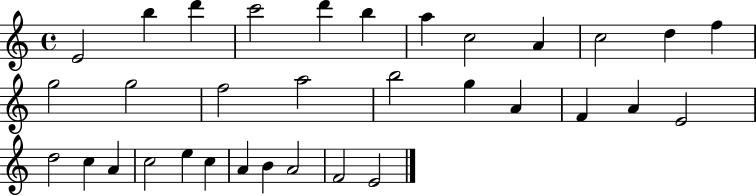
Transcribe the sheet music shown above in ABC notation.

X:1
T:
M:C
L:1/8
K:C
E4 b2 d'2 | c'4 d'2 b2 | a2 c4 A2 | c4 d2 f2 |
g4 g4 | f4 a4 | b4 g2 A2 | F2 A2 E4 |
d4 c2 A2 | c4 e2 c2 | A2 B2 A4 | F4 E4 |]